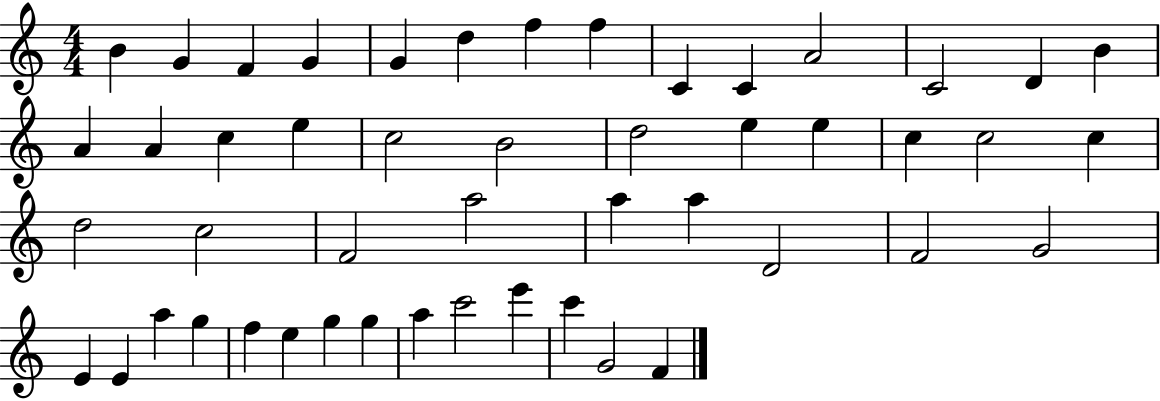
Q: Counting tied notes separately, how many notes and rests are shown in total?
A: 49